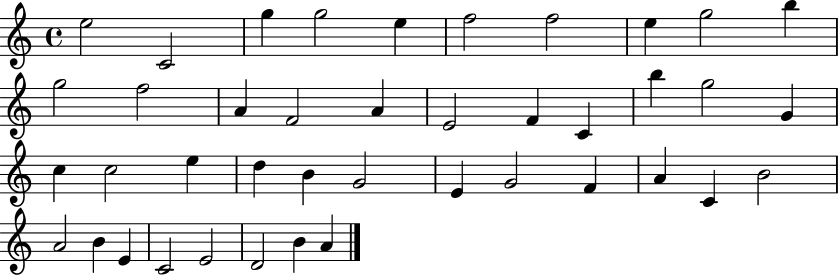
{
  \clef treble
  \time 4/4
  \defaultTimeSignature
  \key c \major
  e''2 c'2 | g''4 g''2 e''4 | f''2 f''2 | e''4 g''2 b''4 | \break g''2 f''2 | a'4 f'2 a'4 | e'2 f'4 c'4 | b''4 g''2 g'4 | \break c''4 c''2 e''4 | d''4 b'4 g'2 | e'4 g'2 f'4 | a'4 c'4 b'2 | \break a'2 b'4 e'4 | c'2 e'2 | d'2 b'4 a'4 | \bar "|."
}